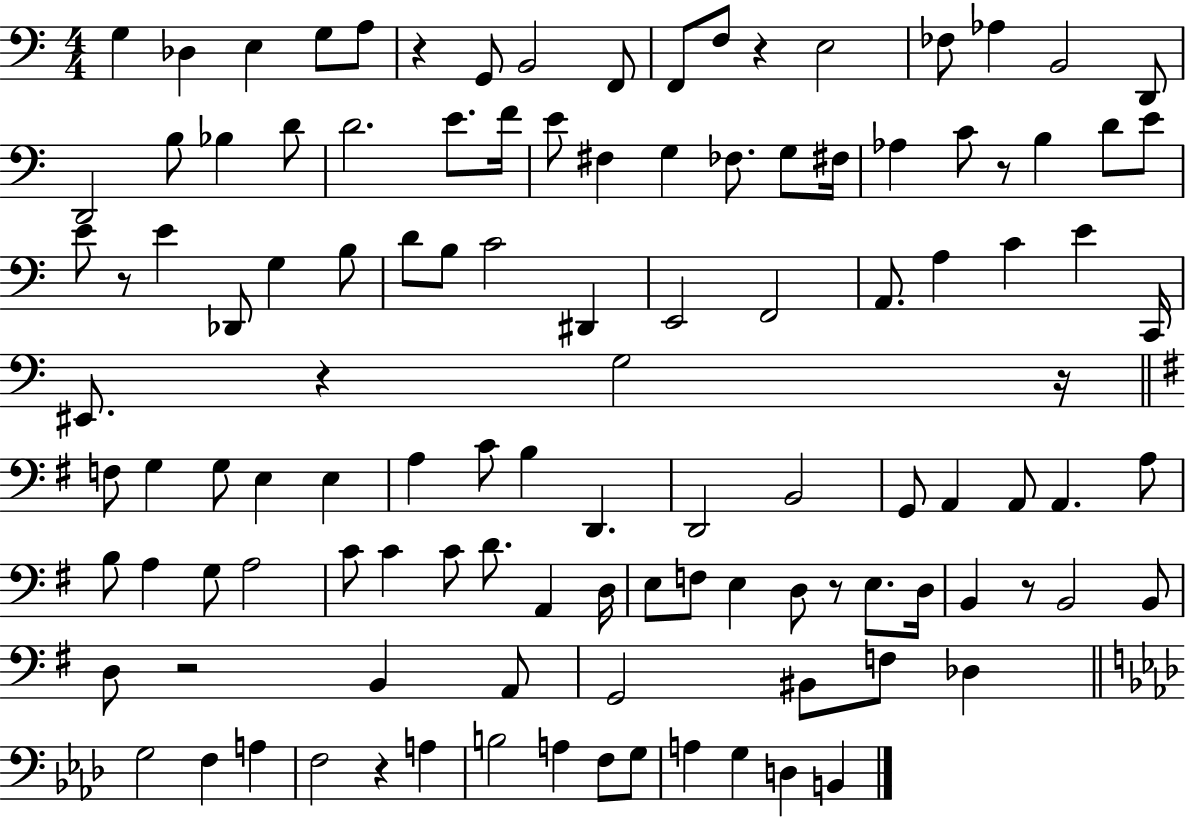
X:1
T:
M:4/4
L:1/8
K:C clef=bass
G,2 _D,2 E,2 G, A, | z2 G,, B,,4 F,, | F,, F, z2 E,4 | _F, _A,2 B,,4 D,, |
D,,4 B, _B,2 D | D6 E3/2 F/2 | E ^F,2 G,2 _F,3/2 G, ^F,/2 | _A,2 C z B,2 D E |
E z E2 _D,, G,2 B, | D B, C4 ^D,,2 | E,,4 F,,4 | A,,3/2 A,2 C2 E2 C,,/2 |
^E,,3/2 z2 G,4 z/2 ||
K:Em clef=bass
=F, G,2 G, E,2 E,2 | A,2 C B,2 D,,3 | D,,4 B,,4 | G,, A,,2 A,, A,,3 A, |
B, A,2 G, A,4 | C C2 C D3/2 A,,2 D,/2 | E, =F, E,2 D, z E,3/2 D,/2 | B,,2 z B,,4 B,, |
D, z4 B,,2 A,, | G,,4 ^B,, =F, _D,2 ||
K:Fm clef=bass
G,4 F,2 =A,2 | F,4 z2 =A,2 | =B,4 =A,2 F, G, | =A,2 G,2 =D,2 =B,,2 |]